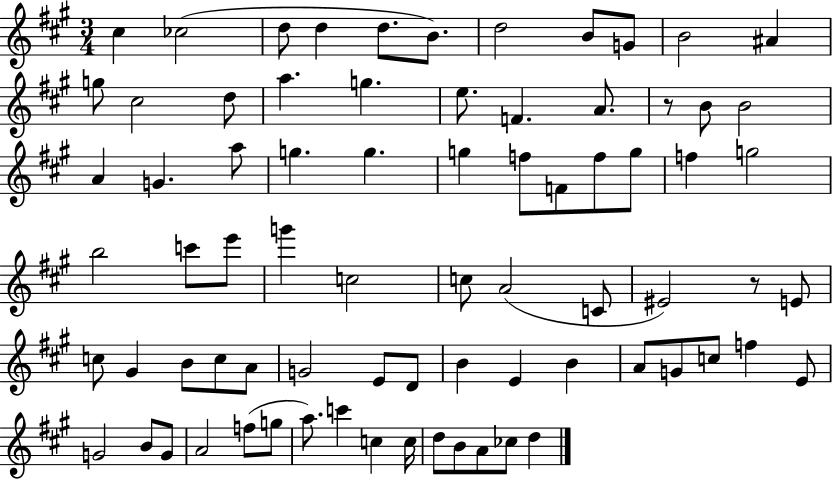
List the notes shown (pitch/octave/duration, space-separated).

C#5/q Cb5/h D5/e D5/q D5/e. B4/e. D5/h B4/e G4/e B4/h A#4/q G5/e C#5/h D5/e A5/q. G5/q. E5/e. F4/q. A4/e. R/e B4/e B4/h A4/q G4/q. A5/e G5/q. G5/q. G5/q F5/e F4/e F5/e G5/e F5/q G5/h B5/h C6/e E6/e G6/q C5/h C5/e A4/h C4/e E#4/h R/e E4/e C5/e G#4/q B4/e C5/e A4/e G4/h E4/e D4/e B4/q E4/q B4/q A4/e G4/e C5/e F5/q E4/e G4/h B4/e G4/e A4/h F5/e G5/e A5/e. C6/q C5/q C5/s D5/e B4/e A4/e Cb5/e D5/q